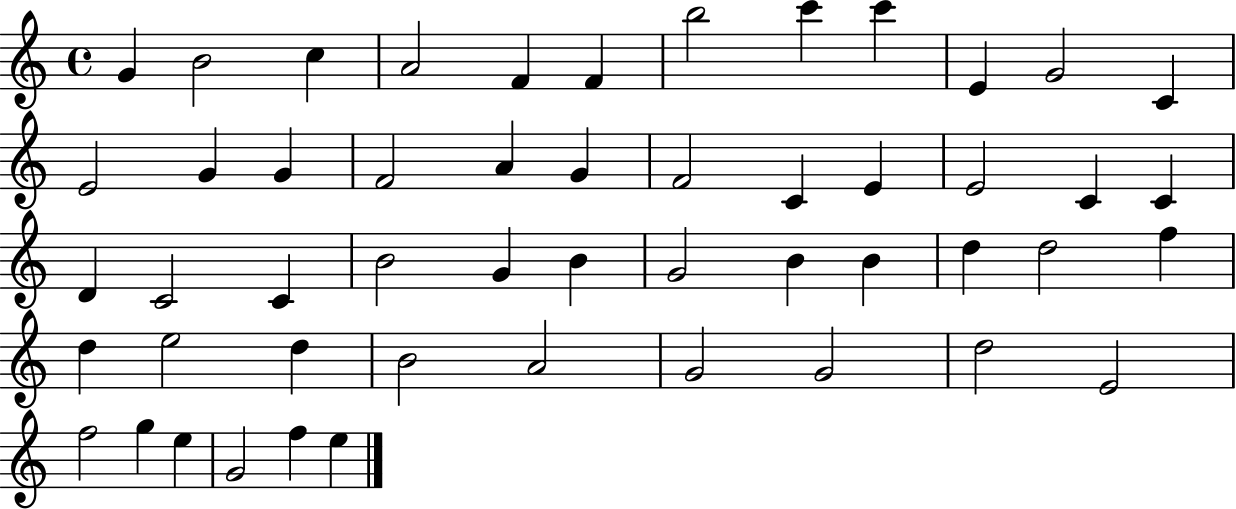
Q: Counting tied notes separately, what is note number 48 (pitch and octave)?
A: E5